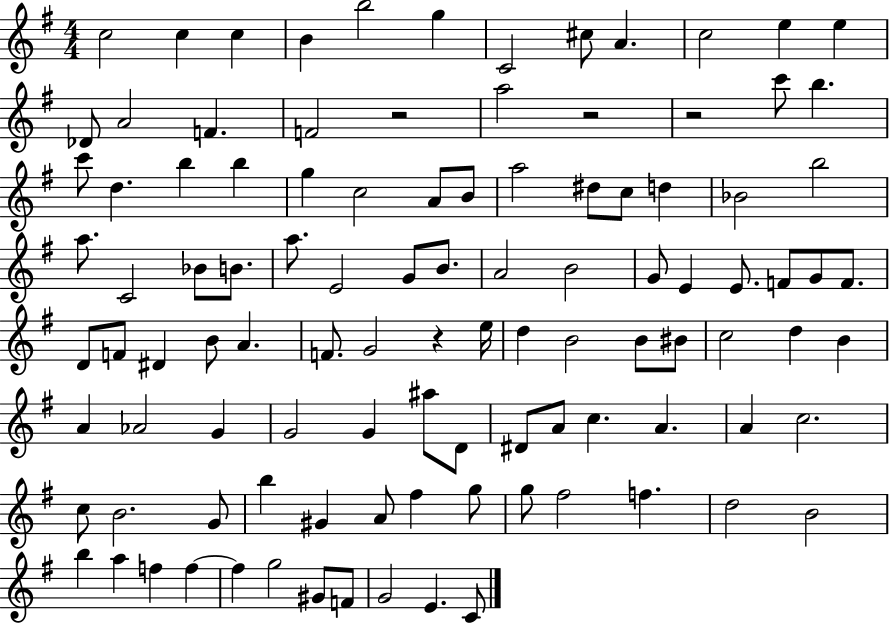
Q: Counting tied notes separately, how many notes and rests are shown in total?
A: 105